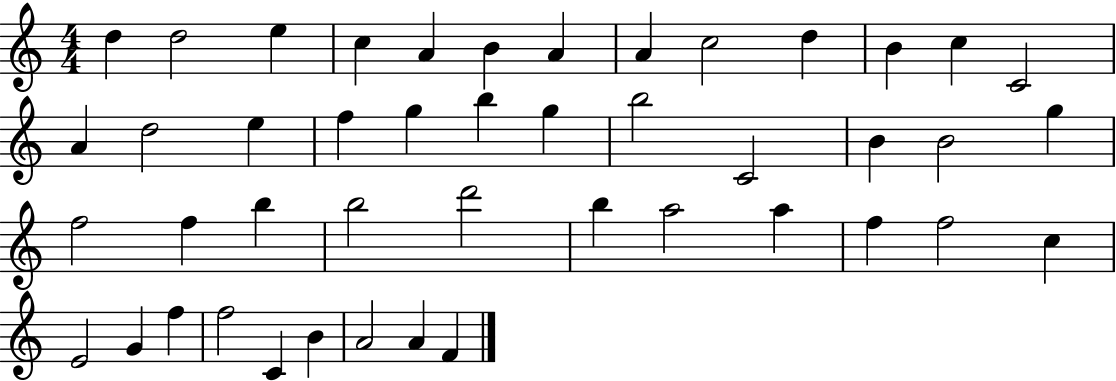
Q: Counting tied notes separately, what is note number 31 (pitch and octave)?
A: B5